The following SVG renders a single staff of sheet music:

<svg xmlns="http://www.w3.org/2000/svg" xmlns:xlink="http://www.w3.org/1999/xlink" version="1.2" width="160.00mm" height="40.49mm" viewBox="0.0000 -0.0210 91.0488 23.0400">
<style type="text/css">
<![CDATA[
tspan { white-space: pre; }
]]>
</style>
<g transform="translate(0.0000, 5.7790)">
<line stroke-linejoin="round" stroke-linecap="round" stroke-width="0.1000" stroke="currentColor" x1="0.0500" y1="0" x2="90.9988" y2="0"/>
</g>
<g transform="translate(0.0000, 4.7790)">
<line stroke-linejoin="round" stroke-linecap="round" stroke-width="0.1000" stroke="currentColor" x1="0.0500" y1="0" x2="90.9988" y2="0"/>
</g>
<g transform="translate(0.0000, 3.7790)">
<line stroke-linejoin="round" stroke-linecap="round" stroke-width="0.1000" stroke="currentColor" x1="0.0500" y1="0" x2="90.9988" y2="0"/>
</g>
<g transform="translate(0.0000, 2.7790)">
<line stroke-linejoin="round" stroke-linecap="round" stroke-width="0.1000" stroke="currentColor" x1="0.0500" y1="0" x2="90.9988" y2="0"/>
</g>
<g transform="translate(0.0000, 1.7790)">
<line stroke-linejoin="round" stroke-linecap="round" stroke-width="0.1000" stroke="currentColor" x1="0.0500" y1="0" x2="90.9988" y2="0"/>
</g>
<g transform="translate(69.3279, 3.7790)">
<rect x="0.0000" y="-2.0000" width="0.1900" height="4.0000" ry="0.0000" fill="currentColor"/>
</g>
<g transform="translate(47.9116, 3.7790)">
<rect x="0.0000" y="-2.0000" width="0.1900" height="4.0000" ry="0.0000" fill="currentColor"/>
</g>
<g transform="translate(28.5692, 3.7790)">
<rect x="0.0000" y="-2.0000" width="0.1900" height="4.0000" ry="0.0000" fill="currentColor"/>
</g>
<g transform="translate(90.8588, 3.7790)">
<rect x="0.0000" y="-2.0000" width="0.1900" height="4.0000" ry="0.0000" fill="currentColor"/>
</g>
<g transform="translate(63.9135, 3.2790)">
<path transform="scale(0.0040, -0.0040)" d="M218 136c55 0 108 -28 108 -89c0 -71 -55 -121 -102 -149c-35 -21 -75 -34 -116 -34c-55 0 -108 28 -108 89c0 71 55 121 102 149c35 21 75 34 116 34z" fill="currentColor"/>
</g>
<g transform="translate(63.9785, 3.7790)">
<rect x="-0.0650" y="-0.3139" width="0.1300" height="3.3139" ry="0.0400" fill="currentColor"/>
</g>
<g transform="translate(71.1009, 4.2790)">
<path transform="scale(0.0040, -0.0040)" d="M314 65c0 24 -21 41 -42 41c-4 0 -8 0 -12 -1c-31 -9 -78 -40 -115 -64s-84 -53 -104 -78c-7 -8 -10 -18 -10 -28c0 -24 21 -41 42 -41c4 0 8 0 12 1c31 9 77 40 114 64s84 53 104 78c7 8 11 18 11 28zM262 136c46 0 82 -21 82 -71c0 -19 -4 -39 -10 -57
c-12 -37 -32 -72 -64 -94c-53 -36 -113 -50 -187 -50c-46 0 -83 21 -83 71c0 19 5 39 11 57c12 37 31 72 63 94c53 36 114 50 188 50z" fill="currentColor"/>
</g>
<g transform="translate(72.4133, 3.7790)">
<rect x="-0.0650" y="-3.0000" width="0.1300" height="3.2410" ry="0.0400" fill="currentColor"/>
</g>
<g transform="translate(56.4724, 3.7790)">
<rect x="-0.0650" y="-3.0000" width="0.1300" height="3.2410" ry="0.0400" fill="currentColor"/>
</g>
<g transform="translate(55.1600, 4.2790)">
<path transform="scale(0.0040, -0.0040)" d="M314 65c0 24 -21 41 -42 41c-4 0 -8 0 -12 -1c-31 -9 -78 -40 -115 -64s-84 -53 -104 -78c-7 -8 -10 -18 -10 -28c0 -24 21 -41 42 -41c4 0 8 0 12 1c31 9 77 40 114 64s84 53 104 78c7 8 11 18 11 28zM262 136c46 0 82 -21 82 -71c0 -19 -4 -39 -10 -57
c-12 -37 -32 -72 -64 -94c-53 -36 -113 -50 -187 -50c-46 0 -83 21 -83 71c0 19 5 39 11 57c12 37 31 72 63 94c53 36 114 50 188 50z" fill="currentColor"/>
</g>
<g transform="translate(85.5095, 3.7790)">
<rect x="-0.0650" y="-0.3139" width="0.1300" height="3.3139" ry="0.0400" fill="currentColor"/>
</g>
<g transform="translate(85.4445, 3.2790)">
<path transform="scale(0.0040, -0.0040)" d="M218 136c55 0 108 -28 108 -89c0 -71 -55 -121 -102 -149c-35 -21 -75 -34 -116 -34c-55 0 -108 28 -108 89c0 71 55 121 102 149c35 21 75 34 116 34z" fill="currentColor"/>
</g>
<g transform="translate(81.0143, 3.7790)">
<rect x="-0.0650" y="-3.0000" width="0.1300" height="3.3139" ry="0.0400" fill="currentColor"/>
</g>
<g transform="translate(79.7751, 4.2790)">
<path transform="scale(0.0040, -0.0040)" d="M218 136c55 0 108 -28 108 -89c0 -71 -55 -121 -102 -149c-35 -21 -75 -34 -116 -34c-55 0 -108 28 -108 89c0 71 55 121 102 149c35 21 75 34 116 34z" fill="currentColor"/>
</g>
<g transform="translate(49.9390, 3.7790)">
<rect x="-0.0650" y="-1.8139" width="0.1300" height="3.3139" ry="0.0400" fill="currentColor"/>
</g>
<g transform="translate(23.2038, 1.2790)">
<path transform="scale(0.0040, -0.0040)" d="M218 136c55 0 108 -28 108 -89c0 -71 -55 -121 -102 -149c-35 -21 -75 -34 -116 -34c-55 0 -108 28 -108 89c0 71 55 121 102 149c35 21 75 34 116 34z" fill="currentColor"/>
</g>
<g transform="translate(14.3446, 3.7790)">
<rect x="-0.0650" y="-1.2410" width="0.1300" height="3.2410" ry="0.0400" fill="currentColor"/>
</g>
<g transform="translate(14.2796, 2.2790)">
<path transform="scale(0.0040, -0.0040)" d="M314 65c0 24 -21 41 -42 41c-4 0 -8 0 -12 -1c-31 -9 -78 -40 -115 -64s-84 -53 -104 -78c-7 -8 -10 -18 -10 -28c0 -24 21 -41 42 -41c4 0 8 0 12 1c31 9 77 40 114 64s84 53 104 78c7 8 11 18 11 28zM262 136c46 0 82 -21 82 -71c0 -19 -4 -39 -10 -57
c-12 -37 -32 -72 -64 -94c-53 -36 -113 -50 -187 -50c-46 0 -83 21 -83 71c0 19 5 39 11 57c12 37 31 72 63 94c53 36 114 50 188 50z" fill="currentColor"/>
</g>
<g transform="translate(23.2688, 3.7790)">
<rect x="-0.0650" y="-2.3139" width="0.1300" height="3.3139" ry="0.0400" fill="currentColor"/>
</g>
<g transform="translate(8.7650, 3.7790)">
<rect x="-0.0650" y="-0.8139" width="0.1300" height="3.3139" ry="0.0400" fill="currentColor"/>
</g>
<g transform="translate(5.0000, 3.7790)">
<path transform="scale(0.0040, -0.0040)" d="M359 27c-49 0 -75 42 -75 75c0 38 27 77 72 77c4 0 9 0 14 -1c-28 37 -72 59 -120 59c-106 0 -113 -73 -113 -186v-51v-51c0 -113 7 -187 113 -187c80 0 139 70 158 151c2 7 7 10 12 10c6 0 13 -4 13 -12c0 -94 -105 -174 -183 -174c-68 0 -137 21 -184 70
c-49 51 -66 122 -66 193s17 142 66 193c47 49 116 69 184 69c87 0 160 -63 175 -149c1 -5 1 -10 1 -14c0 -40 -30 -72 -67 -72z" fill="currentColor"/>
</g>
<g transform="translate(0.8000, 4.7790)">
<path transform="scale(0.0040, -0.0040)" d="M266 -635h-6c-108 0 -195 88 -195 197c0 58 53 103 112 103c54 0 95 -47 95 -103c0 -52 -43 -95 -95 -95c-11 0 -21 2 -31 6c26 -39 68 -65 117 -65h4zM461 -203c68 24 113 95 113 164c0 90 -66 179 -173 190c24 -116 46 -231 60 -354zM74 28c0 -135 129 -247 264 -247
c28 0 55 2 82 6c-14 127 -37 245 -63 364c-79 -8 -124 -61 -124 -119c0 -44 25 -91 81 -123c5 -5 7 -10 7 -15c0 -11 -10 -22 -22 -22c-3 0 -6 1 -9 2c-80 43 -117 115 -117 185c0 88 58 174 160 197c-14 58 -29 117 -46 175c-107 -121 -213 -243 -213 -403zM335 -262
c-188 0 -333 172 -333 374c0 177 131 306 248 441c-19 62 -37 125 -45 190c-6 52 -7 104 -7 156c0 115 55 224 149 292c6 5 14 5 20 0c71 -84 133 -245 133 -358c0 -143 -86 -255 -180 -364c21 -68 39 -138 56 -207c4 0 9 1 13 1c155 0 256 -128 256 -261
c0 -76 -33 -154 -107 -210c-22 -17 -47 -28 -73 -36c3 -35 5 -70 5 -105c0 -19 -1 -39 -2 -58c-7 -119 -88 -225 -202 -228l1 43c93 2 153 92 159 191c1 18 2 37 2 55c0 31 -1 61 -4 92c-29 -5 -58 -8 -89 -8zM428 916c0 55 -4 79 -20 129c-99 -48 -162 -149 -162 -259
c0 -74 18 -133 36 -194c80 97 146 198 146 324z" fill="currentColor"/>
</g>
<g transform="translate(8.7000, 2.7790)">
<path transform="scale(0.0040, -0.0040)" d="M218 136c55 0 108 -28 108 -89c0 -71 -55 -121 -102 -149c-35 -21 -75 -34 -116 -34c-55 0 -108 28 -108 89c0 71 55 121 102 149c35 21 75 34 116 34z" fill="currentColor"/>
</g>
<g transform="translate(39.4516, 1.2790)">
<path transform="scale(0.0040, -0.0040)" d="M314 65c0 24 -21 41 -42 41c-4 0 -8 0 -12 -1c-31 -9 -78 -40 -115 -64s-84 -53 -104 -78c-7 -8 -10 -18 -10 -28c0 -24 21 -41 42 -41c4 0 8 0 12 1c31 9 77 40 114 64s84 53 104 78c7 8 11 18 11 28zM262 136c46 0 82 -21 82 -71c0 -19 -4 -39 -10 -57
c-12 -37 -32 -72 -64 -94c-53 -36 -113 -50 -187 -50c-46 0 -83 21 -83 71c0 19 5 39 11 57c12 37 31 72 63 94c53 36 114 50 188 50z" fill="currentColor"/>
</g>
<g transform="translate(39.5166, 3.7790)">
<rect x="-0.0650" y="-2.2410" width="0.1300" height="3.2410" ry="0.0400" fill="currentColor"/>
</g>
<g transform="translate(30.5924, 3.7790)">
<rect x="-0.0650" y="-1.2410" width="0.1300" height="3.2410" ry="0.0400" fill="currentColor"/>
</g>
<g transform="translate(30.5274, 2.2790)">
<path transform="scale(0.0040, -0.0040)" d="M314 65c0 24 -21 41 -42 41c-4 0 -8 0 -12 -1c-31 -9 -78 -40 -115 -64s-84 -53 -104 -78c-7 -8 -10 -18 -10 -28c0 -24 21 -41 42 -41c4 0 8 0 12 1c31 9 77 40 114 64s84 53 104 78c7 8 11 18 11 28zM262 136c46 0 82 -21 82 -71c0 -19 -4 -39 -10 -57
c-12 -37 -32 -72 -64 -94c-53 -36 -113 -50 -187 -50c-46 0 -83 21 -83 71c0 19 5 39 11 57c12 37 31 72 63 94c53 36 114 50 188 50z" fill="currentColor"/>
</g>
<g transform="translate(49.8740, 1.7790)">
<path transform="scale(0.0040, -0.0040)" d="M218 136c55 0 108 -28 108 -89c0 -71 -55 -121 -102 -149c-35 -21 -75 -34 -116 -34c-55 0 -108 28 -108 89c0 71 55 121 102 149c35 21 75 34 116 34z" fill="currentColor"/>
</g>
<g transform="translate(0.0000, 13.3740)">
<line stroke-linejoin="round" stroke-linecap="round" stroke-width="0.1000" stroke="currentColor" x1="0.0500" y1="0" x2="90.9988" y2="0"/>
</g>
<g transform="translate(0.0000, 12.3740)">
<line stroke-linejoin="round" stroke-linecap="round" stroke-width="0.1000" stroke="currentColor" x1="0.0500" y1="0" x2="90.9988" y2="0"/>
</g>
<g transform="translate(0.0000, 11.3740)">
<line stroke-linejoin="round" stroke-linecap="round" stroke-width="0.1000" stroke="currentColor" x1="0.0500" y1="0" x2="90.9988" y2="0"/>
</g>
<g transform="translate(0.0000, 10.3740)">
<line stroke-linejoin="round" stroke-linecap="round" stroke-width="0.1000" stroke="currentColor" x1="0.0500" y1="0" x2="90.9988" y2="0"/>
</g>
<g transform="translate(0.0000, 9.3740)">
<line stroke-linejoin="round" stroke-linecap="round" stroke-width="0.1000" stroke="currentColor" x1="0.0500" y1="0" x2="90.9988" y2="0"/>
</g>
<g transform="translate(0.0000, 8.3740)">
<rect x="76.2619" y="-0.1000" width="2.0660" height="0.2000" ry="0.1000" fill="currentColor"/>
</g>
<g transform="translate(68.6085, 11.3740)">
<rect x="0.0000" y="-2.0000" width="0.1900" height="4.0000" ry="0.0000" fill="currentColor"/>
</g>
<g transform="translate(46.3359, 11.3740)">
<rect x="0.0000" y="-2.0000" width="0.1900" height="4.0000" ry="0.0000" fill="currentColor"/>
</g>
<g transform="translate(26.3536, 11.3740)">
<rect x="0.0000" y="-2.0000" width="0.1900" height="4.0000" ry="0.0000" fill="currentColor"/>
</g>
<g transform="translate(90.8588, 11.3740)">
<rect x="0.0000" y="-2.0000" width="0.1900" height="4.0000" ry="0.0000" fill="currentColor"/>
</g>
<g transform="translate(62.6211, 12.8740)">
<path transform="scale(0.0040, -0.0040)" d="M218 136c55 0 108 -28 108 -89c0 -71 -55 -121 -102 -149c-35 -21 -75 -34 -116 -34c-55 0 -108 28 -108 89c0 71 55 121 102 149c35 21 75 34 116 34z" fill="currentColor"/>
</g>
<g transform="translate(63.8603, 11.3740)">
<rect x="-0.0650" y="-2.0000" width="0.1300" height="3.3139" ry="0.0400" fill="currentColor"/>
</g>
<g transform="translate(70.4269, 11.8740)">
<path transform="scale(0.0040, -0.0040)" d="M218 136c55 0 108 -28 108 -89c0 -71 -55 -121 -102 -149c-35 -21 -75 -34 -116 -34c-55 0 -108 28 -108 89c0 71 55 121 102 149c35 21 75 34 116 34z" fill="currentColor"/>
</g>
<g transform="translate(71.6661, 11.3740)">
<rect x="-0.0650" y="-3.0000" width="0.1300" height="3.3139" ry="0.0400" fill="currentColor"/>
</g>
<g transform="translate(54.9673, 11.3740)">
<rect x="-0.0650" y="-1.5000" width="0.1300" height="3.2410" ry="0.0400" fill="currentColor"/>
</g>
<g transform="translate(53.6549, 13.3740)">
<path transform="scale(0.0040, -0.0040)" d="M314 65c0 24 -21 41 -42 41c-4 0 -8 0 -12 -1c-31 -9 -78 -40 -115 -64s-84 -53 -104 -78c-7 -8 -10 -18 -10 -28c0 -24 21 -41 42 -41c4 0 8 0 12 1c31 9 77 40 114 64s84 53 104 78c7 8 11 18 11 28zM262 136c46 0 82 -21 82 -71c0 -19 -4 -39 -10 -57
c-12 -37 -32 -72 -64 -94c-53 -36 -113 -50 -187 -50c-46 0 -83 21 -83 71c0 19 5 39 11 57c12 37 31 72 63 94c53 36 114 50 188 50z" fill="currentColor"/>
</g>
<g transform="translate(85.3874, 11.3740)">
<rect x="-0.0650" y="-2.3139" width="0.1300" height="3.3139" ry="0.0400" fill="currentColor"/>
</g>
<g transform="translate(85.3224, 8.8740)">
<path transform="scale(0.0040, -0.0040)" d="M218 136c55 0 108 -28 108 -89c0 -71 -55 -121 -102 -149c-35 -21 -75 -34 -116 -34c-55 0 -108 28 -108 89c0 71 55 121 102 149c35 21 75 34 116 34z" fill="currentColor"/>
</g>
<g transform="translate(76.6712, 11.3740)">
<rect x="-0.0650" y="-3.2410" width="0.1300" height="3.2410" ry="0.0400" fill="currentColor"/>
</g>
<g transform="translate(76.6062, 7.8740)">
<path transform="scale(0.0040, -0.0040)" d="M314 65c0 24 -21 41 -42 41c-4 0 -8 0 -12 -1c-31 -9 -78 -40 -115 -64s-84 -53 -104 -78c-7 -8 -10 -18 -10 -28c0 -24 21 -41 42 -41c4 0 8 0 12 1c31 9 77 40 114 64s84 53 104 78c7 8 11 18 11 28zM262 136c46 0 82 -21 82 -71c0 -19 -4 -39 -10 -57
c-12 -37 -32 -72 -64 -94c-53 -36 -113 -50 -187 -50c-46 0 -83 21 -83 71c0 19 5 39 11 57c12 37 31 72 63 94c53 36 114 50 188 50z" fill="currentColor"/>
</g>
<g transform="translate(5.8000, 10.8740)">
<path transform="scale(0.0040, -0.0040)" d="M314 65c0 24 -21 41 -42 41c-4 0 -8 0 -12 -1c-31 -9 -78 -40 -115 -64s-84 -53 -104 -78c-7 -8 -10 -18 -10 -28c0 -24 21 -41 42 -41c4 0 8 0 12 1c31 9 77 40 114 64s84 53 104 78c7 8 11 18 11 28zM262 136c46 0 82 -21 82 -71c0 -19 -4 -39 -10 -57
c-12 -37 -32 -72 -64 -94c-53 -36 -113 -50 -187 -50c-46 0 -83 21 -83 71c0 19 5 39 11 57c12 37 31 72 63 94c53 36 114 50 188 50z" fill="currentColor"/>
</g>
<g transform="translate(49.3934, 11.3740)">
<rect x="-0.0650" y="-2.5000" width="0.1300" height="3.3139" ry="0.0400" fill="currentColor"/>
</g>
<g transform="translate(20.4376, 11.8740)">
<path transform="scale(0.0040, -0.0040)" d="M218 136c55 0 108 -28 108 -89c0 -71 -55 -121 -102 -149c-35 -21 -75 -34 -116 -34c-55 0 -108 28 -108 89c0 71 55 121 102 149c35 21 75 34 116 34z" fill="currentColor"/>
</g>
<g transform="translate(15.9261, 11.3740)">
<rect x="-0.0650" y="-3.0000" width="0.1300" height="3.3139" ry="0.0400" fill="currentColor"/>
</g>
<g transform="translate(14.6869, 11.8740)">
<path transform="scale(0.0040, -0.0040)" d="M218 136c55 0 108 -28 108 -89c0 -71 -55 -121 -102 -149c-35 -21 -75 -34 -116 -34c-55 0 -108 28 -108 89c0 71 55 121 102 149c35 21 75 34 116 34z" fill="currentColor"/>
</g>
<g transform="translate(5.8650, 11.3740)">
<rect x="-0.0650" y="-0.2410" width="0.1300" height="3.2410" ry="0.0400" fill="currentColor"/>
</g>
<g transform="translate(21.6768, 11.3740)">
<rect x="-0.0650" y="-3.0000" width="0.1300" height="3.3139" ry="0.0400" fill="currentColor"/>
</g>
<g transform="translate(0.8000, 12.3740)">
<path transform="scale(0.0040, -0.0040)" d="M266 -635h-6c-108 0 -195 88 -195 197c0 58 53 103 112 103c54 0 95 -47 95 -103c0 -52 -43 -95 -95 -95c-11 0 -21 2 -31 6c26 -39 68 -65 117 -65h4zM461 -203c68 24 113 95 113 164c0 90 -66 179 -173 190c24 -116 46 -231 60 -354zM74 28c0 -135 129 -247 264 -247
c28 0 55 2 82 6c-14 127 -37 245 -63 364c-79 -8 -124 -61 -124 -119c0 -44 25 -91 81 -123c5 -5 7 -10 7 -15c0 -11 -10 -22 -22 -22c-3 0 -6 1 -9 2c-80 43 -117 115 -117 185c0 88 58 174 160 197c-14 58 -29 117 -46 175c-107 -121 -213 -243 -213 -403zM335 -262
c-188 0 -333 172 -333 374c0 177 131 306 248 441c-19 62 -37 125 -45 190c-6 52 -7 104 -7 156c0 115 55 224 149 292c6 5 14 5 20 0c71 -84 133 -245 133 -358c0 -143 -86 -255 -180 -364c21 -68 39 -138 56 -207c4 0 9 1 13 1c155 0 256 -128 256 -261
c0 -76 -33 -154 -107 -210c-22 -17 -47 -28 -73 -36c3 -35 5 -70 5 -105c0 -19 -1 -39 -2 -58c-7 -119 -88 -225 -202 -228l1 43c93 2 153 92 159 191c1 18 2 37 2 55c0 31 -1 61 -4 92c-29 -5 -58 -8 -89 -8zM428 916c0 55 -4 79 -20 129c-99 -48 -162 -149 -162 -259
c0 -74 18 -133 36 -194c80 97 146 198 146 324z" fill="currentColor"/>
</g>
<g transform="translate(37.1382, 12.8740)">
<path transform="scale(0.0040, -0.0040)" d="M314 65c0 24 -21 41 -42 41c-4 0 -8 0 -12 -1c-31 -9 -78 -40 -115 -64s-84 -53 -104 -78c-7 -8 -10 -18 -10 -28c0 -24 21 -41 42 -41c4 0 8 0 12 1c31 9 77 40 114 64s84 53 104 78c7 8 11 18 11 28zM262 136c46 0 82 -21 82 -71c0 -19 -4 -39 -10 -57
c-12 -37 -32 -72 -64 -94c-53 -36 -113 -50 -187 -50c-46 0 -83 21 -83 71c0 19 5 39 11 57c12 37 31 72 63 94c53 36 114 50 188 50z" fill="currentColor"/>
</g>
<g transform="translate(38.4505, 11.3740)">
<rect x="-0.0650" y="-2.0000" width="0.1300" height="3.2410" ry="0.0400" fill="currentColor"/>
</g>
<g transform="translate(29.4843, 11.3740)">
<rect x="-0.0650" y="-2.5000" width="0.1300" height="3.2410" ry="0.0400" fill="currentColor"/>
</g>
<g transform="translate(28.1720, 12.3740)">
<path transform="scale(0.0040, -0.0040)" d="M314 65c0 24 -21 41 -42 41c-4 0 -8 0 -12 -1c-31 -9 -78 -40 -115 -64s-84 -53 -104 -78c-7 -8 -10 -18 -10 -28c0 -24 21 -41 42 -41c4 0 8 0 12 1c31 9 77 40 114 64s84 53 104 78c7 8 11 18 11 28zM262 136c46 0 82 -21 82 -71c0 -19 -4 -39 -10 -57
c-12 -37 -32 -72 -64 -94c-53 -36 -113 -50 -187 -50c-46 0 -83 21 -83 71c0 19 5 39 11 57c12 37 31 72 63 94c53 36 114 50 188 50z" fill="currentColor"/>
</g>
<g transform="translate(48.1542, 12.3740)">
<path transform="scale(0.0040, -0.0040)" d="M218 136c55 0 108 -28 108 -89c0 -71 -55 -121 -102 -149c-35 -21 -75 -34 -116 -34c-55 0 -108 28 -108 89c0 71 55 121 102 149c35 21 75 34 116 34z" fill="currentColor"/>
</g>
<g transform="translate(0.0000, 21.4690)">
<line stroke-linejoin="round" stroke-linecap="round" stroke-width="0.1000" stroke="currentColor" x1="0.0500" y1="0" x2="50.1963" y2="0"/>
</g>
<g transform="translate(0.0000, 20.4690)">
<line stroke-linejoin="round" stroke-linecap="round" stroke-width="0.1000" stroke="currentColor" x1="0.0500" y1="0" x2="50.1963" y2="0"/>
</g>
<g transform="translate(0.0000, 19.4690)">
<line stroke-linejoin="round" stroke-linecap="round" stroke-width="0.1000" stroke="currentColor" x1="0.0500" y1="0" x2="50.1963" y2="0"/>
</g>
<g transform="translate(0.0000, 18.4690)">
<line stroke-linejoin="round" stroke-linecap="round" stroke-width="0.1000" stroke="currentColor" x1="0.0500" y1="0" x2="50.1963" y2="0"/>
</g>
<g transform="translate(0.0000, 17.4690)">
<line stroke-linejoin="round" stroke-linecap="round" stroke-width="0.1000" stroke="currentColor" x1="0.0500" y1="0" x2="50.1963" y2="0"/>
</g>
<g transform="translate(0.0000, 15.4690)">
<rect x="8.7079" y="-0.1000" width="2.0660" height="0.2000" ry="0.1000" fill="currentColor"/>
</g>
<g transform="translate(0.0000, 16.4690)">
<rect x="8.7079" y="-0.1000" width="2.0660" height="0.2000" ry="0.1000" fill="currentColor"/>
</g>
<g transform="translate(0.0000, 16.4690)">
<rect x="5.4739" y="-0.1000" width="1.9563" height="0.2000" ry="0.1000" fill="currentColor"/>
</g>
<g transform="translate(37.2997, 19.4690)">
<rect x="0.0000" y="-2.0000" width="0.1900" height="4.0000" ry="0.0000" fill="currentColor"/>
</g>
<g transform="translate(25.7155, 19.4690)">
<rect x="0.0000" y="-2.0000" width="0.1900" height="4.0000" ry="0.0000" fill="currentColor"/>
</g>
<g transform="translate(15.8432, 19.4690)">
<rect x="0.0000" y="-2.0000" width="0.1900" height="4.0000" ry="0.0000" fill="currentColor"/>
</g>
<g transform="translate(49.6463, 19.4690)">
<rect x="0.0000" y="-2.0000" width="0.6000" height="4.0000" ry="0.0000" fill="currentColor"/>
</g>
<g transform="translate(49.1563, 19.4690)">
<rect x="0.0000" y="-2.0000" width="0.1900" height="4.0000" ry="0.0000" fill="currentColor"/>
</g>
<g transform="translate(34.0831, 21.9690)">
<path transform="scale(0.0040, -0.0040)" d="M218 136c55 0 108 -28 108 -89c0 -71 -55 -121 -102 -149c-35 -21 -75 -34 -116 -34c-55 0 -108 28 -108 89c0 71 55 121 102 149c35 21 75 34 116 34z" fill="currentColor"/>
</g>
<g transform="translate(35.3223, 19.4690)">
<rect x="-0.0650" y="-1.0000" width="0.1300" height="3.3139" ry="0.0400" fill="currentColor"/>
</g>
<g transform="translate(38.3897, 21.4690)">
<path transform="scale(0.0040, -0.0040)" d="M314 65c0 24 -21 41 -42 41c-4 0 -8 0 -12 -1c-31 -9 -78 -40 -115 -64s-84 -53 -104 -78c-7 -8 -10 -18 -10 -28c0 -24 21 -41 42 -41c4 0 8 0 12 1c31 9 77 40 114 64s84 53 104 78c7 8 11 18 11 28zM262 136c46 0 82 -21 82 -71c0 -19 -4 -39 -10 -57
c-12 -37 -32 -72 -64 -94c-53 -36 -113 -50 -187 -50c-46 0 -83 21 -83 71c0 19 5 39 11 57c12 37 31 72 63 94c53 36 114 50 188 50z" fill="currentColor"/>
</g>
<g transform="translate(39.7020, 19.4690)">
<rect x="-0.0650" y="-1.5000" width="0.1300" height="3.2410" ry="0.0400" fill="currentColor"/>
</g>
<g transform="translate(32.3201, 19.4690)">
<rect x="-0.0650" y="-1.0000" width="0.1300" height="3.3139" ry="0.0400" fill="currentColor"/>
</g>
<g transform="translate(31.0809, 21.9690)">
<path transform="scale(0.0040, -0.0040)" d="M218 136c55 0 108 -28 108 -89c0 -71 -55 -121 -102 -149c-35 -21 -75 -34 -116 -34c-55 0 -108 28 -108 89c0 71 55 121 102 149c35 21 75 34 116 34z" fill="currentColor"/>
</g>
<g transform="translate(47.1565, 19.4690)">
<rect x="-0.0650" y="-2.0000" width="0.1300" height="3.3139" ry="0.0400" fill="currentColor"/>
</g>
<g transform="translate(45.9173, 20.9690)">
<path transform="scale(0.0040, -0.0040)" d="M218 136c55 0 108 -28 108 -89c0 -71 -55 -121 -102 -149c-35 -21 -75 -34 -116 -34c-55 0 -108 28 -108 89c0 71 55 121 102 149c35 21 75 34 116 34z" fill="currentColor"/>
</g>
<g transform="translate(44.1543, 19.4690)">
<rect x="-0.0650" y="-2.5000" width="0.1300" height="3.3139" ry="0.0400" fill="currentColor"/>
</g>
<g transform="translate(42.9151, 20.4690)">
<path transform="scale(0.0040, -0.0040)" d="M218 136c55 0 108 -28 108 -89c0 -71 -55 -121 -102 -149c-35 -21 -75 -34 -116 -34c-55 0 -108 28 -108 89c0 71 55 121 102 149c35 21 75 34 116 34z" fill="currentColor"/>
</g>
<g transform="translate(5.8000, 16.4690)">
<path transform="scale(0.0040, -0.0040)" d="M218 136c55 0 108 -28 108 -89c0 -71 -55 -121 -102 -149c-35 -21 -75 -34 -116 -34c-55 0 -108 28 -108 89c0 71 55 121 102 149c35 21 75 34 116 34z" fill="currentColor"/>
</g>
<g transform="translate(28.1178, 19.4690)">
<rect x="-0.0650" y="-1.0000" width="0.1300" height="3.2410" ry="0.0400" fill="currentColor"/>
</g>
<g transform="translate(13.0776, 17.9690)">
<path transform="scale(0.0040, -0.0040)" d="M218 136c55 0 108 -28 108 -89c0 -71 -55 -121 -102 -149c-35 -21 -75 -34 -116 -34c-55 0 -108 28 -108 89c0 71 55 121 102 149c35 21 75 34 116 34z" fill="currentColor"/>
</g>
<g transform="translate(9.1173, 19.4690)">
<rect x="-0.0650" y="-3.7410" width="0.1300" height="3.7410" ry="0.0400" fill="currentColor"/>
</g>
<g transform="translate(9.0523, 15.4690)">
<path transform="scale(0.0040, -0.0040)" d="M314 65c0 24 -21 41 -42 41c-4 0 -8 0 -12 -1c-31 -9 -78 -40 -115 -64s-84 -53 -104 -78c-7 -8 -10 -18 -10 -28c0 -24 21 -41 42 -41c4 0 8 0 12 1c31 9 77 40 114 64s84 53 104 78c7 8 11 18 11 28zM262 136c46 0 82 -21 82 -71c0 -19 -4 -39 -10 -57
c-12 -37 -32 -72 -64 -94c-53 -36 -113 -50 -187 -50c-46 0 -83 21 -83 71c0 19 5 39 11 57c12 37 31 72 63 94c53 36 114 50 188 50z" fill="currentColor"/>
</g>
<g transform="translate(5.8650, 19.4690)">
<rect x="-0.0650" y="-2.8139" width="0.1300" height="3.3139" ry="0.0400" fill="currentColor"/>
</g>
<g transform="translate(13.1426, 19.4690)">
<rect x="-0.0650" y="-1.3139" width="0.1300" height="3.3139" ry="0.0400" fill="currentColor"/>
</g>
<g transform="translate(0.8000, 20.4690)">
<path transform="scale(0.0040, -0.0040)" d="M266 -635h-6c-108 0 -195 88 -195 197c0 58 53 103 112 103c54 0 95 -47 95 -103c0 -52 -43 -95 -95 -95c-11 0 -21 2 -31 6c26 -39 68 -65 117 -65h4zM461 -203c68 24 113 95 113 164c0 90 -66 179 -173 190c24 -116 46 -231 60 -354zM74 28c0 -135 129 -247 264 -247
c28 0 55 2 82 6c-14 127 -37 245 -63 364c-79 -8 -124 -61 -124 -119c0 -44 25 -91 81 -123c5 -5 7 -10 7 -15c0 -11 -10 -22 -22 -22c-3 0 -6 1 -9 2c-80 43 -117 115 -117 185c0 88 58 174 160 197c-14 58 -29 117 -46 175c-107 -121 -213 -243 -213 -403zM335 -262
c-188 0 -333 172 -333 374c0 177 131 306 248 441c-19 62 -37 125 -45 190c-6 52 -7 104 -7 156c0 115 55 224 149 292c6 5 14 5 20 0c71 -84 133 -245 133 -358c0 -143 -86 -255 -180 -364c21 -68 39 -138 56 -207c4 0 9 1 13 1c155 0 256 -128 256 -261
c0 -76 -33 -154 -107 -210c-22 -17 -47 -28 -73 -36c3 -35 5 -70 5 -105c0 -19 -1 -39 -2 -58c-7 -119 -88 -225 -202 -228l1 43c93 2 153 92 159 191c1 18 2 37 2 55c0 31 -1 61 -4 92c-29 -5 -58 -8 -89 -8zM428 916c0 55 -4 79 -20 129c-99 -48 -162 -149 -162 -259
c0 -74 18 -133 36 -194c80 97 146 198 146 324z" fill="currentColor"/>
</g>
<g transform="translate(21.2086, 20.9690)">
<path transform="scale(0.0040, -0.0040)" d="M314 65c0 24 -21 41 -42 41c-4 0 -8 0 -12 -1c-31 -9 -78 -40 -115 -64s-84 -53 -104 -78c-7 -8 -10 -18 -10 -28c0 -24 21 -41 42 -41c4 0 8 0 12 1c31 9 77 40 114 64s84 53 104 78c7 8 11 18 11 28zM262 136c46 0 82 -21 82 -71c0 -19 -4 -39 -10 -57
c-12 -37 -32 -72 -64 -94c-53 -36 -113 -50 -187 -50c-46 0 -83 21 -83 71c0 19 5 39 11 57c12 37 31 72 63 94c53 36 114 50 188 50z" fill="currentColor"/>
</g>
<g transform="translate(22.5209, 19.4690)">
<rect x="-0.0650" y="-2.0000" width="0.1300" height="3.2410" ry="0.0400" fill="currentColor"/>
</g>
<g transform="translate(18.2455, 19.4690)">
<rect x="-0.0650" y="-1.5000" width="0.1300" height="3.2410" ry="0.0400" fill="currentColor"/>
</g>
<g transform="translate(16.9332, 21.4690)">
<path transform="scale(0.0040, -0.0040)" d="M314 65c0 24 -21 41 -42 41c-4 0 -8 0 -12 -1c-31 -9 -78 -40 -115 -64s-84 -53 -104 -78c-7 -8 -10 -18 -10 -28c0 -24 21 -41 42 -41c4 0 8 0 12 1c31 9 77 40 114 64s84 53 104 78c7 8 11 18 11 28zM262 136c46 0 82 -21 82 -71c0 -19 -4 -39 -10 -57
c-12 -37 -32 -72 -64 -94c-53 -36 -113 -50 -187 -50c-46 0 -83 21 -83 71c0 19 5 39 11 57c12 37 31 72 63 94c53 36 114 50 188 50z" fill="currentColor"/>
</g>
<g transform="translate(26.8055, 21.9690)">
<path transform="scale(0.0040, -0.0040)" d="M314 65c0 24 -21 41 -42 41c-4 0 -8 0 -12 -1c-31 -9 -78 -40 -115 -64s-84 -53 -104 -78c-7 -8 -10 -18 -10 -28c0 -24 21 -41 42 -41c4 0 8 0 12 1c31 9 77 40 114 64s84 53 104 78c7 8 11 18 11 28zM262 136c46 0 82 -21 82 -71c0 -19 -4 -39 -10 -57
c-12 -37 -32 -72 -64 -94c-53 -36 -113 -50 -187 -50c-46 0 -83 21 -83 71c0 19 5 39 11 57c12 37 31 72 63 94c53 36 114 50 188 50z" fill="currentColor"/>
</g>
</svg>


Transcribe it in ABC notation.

X:1
T:
M:C
L:1/8
K:C
d2 e4 g2 | e4 g4 | f2 A4 c2 | A4 A2 c2 |
c4 A2 A2 | G4 F4 | G2 E4 F2 | A2 b4 g2 |
a2 c'4 e2 | E4 F4 | D4 D2 D2 | E4 G2 F2 |]